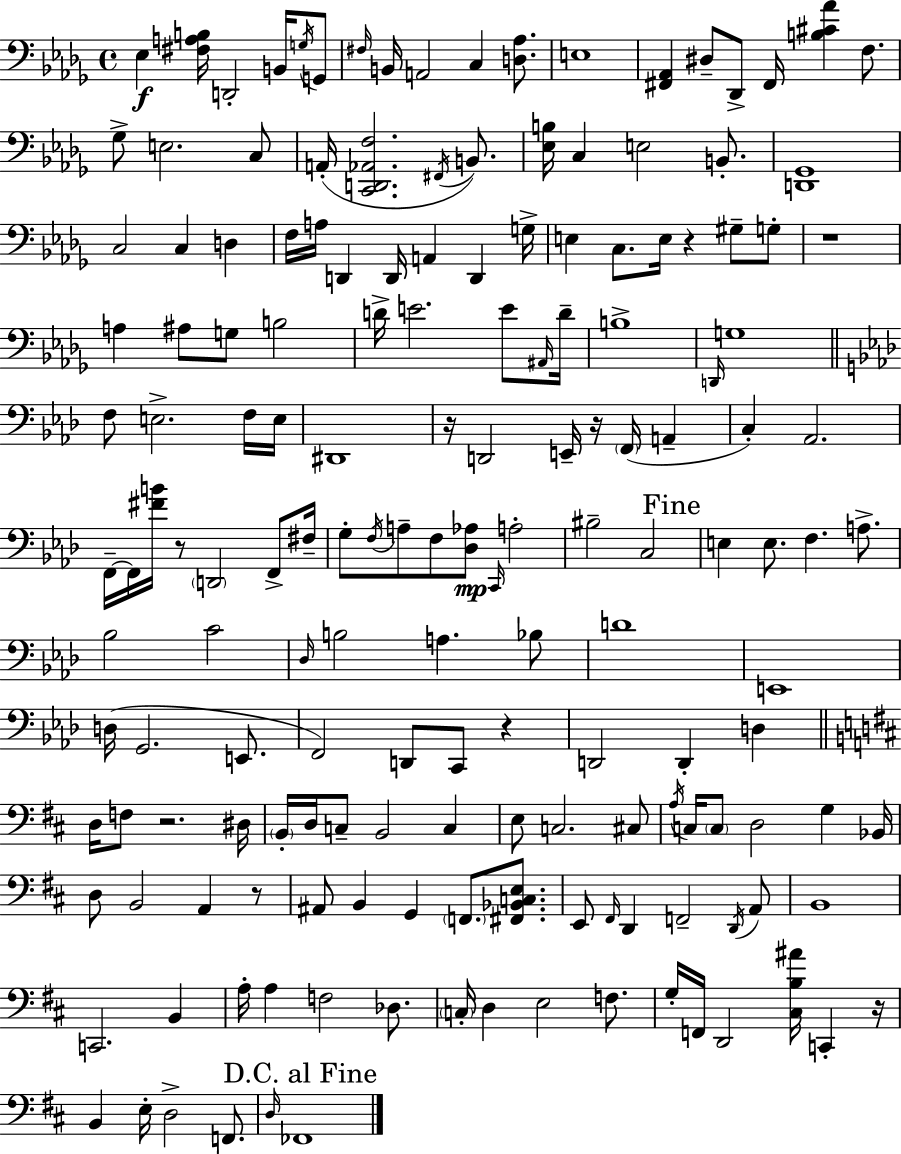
{
  \clef bass
  \time 4/4
  \defaultTimeSignature
  \key bes \minor
  ees4\f <fis a b>16 d,2-. b,16 \acciaccatura { g16 } g,8 | \grace { fis16 } b,16 a,2 c4 <d aes>8. | e1 | <fis, aes,>4 dis8-- des,8-> fis,16 <b cis' aes'>4 f8. | \break ges8-> e2. c8 | a,16-.( <c, d, aes, f>2. \acciaccatura { fis,16 }) b,8. | <ees b>16 c4 e2 b,8.-. | <d, ges,>1 | \break c2 c4 d4 | f16 a16 d,4 d,16 a,4 d,4 g16-> | e4 c8. e16 r4 gis8-- g8-. | r1 | \break a4 ais8 g8 b2 | d'16-> e'2. e'8 \grace { ais,16 } d'16-- | b1-> | \grace { d,16 } g1 | \break \bar "||" \break \key aes \major f8 e2.-> f16 e16 | dis,1 | r16 d,2 e,16-- r16 \parenthesize f,16( a,4-- | c4-.) aes,2. | \break f,16--~ f,16 <fis' b'>16 r8 \parenthesize d,2 f,8-> fis16-- | g8-. \acciaccatura { f16 } a8-- f8 <des aes>8\mp \grace { c,16 } a2-. | bis2-- c2 | \once \override Score.RehearsalMark.break-visibility = #begin-of-line-invisible \once \override Score.RehearsalMark.self-alignment-X = #RIGHT \mark "Fine" e4 e8. f4. a8.-> | \break bes2 c'2 | \grace { des16 } b2 a4. bes8 | d'1 | e,1 | \break d16( g,2. e,8. | f,2) d,8 c,8 r4 | d,2 d,4-. d4 | \bar "||" \break \key b \minor d16 f8 r2. dis16 | \parenthesize b,16-. d16 c8-- b,2 c4 | e8 c2. cis8 | \acciaccatura { a16 } c16 \parenthesize c8 d2 g4 bes,16 | \break d8 b,2 a,4 r8 | ais,8 b,4 g,4 \parenthesize f,8. <fis, bes, c e>8. | e,8 \grace { fis,16 } d,4 f,2-- \acciaccatura { d,16 } a,8 | b,1 | \break c,2. b,4 | a16-. a4 f2 des8. | \parenthesize c16-. d4 e2 f8. | g16-. f,16 d,2 <cis b ais'>16 c,4-. r16 | \break b,4 e16-. d2-> f,8. | \grace { d16 } fes,1 | \once \override Score.RehearsalMark.break-visibility = #begin-of-line-invisible \once \override Score.RehearsalMark.self-alignment-X = #RIGHT \mark "D.C. al Fine" \bar "|."
}